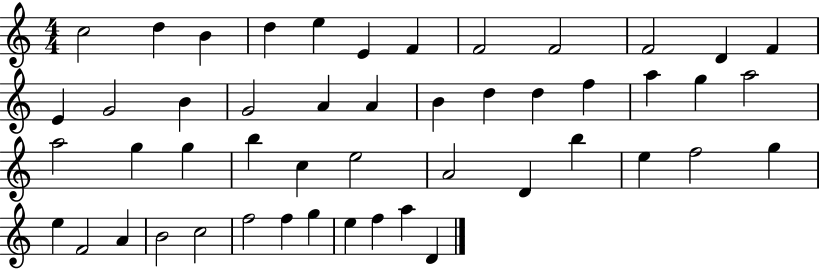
X:1
T:
M:4/4
L:1/8
K:C
c4 d2 B2 | d2 e2 E2 F2 | F4 F4 | F4 D2 F2 |
E2 G4 B2 | G4 A2 A2 | B2 d2 d2 f2 | a2 g2 a4 |
a4 g2 g2 | b2 c2 e4 | A4 D2 b2 | e2 f4 g2 |
e2 F4 A2 | B4 c4 | f4 f2 g2 | e2 f2 a2 D2 |]